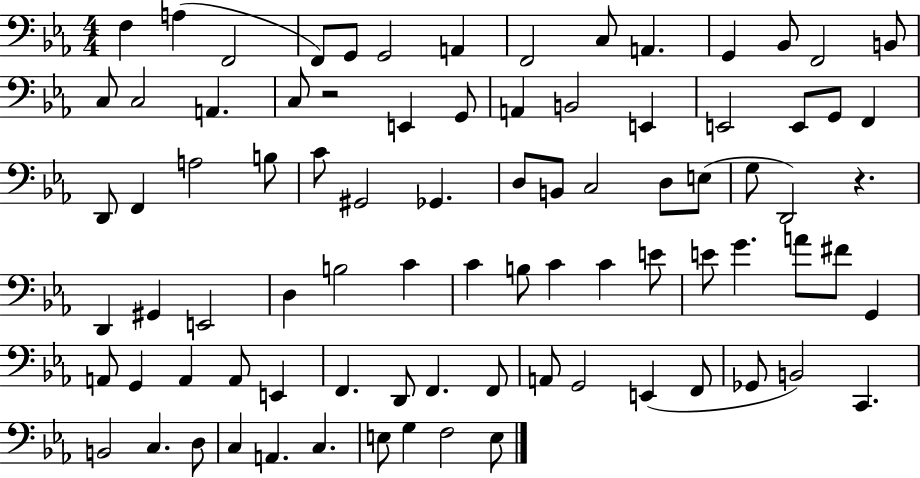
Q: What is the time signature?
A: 4/4